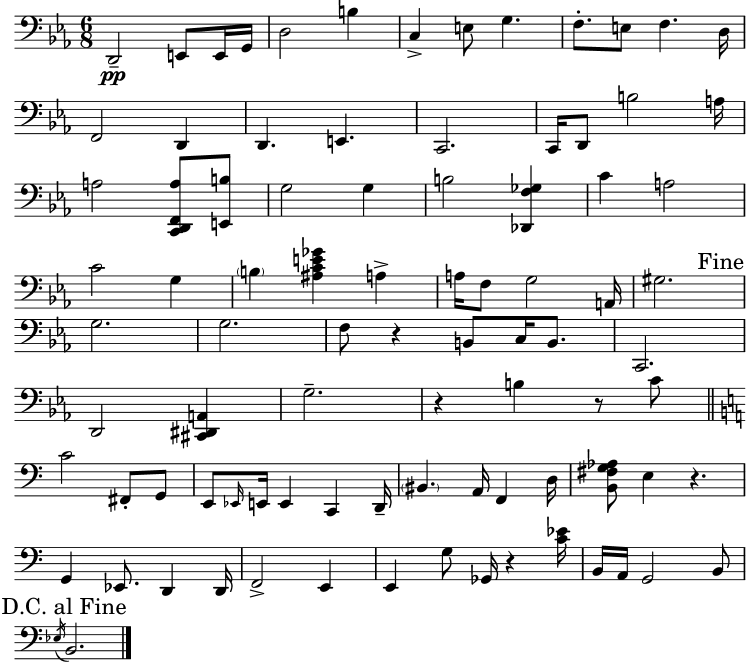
{
  \clef bass
  \numericTimeSignature
  \time 6/8
  \key c \minor
  d,2--\pp e,8 e,16 g,16 | d2 b4 | c4-> e8 g4. | f8.-. e8 f4. d16 | \break f,2 d,4 | d,4. e,4. | c,2. | c,16 d,8 b2 a16 | \break a2 <c, d, f, a>8 <e, b>8 | g2 g4 | b2 <des, f ges>4 | c'4 a2 | \break c'2 g4 | \parenthesize b4 <ais c' e' ges'>4 a4-> | a16 f8 g2 a,16 | gis2. | \break \once \override Score.RehearsalMark.break-visibility = #begin-of-line-invisible \once \override Score.RehearsalMark.self-alignment-X = #RIGHT \mark "Fine" g2. | g2. | f8 r4 b,8 c16 b,8. | c,2. | \break d,2 <cis, dis, a,>4 | g2.-- | r4 b4 r8 c'8 | \bar "||" \break \key a \minor c'2 fis,8-. g,8 | e,8 \grace { ees,16 } e,16 e,4 c,4 d,16-- | \parenthesize bis,4. a,16 f,4 d16 | <b, fis g aes>8 e4 r4. | \break g,4 ees,8. d,4 d,16 | f,2-> e,4 | e,4 g8 ges,16 r4 <c' ees'>16 | b,16 a,16 g,2 b,8 | \break \acciaccatura { ees16 } b,2. | \once \override Score.RehearsalMark.break-visibility = #begin-of-line-invisible \once \override Score.RehearsalMark.self-alignment-X = #RIGHT \mark "D.C. al Fine" \bar "|."
}